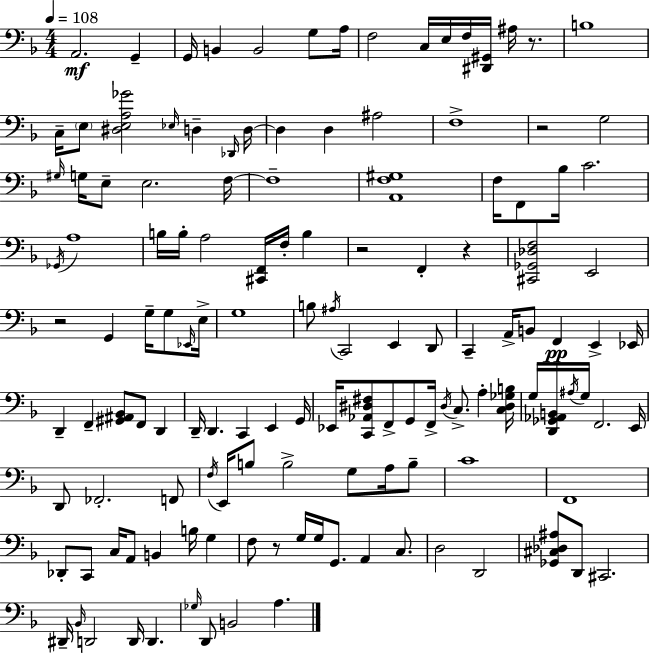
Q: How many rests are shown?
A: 6